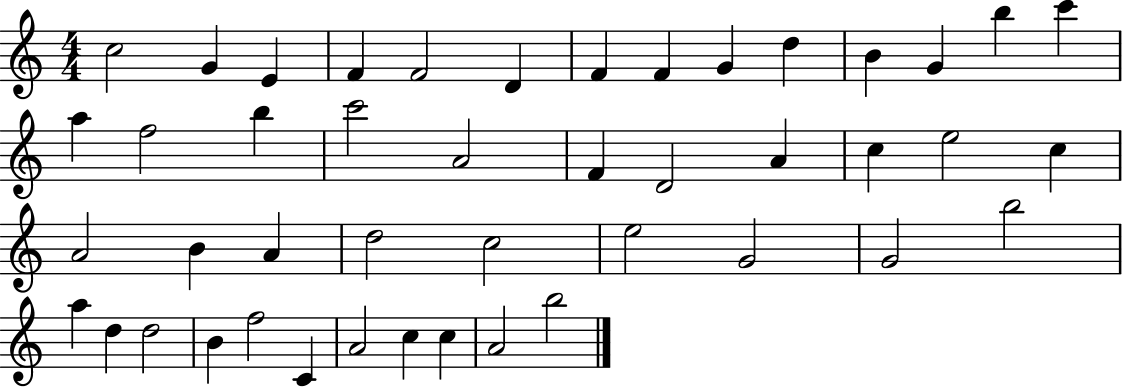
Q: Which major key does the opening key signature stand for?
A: C major